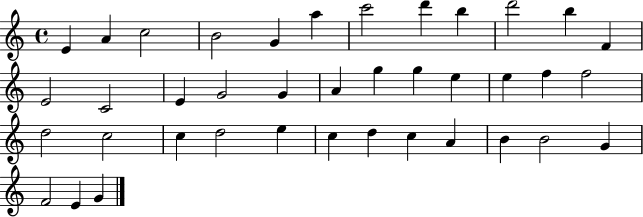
{
  \clef treble
  \time 4/4
  \defaultTimeSignature
  \key c \major
  e'4 a'4 c''2 | b'2 g'4 a''4 | c'''2 d'''4 b''4 | d'''2 b''4 f'4 | \break e'2 c'2 | e'4 g'2 g'4 | a'4 g''4 g''4 e''4 | e''4 f''4 f''2 | \break d''2 c''2 | c''4 d''2 e''4 | c''4 d''4 c''4 a'4 | b'4 b'2 g'4 | \break f'2 e'4 g'4 | \bar "|."
}